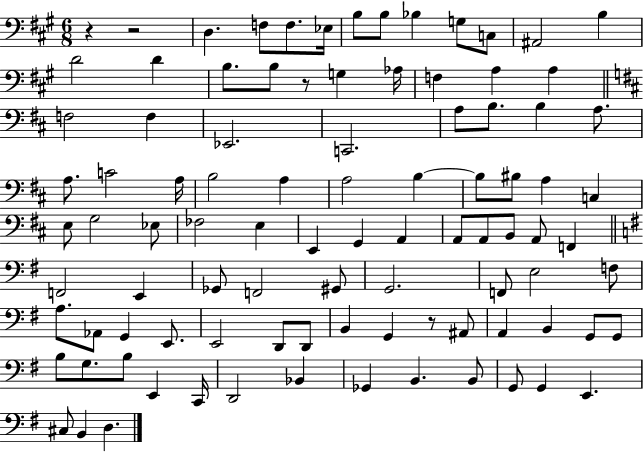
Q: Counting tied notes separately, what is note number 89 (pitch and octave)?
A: C#3